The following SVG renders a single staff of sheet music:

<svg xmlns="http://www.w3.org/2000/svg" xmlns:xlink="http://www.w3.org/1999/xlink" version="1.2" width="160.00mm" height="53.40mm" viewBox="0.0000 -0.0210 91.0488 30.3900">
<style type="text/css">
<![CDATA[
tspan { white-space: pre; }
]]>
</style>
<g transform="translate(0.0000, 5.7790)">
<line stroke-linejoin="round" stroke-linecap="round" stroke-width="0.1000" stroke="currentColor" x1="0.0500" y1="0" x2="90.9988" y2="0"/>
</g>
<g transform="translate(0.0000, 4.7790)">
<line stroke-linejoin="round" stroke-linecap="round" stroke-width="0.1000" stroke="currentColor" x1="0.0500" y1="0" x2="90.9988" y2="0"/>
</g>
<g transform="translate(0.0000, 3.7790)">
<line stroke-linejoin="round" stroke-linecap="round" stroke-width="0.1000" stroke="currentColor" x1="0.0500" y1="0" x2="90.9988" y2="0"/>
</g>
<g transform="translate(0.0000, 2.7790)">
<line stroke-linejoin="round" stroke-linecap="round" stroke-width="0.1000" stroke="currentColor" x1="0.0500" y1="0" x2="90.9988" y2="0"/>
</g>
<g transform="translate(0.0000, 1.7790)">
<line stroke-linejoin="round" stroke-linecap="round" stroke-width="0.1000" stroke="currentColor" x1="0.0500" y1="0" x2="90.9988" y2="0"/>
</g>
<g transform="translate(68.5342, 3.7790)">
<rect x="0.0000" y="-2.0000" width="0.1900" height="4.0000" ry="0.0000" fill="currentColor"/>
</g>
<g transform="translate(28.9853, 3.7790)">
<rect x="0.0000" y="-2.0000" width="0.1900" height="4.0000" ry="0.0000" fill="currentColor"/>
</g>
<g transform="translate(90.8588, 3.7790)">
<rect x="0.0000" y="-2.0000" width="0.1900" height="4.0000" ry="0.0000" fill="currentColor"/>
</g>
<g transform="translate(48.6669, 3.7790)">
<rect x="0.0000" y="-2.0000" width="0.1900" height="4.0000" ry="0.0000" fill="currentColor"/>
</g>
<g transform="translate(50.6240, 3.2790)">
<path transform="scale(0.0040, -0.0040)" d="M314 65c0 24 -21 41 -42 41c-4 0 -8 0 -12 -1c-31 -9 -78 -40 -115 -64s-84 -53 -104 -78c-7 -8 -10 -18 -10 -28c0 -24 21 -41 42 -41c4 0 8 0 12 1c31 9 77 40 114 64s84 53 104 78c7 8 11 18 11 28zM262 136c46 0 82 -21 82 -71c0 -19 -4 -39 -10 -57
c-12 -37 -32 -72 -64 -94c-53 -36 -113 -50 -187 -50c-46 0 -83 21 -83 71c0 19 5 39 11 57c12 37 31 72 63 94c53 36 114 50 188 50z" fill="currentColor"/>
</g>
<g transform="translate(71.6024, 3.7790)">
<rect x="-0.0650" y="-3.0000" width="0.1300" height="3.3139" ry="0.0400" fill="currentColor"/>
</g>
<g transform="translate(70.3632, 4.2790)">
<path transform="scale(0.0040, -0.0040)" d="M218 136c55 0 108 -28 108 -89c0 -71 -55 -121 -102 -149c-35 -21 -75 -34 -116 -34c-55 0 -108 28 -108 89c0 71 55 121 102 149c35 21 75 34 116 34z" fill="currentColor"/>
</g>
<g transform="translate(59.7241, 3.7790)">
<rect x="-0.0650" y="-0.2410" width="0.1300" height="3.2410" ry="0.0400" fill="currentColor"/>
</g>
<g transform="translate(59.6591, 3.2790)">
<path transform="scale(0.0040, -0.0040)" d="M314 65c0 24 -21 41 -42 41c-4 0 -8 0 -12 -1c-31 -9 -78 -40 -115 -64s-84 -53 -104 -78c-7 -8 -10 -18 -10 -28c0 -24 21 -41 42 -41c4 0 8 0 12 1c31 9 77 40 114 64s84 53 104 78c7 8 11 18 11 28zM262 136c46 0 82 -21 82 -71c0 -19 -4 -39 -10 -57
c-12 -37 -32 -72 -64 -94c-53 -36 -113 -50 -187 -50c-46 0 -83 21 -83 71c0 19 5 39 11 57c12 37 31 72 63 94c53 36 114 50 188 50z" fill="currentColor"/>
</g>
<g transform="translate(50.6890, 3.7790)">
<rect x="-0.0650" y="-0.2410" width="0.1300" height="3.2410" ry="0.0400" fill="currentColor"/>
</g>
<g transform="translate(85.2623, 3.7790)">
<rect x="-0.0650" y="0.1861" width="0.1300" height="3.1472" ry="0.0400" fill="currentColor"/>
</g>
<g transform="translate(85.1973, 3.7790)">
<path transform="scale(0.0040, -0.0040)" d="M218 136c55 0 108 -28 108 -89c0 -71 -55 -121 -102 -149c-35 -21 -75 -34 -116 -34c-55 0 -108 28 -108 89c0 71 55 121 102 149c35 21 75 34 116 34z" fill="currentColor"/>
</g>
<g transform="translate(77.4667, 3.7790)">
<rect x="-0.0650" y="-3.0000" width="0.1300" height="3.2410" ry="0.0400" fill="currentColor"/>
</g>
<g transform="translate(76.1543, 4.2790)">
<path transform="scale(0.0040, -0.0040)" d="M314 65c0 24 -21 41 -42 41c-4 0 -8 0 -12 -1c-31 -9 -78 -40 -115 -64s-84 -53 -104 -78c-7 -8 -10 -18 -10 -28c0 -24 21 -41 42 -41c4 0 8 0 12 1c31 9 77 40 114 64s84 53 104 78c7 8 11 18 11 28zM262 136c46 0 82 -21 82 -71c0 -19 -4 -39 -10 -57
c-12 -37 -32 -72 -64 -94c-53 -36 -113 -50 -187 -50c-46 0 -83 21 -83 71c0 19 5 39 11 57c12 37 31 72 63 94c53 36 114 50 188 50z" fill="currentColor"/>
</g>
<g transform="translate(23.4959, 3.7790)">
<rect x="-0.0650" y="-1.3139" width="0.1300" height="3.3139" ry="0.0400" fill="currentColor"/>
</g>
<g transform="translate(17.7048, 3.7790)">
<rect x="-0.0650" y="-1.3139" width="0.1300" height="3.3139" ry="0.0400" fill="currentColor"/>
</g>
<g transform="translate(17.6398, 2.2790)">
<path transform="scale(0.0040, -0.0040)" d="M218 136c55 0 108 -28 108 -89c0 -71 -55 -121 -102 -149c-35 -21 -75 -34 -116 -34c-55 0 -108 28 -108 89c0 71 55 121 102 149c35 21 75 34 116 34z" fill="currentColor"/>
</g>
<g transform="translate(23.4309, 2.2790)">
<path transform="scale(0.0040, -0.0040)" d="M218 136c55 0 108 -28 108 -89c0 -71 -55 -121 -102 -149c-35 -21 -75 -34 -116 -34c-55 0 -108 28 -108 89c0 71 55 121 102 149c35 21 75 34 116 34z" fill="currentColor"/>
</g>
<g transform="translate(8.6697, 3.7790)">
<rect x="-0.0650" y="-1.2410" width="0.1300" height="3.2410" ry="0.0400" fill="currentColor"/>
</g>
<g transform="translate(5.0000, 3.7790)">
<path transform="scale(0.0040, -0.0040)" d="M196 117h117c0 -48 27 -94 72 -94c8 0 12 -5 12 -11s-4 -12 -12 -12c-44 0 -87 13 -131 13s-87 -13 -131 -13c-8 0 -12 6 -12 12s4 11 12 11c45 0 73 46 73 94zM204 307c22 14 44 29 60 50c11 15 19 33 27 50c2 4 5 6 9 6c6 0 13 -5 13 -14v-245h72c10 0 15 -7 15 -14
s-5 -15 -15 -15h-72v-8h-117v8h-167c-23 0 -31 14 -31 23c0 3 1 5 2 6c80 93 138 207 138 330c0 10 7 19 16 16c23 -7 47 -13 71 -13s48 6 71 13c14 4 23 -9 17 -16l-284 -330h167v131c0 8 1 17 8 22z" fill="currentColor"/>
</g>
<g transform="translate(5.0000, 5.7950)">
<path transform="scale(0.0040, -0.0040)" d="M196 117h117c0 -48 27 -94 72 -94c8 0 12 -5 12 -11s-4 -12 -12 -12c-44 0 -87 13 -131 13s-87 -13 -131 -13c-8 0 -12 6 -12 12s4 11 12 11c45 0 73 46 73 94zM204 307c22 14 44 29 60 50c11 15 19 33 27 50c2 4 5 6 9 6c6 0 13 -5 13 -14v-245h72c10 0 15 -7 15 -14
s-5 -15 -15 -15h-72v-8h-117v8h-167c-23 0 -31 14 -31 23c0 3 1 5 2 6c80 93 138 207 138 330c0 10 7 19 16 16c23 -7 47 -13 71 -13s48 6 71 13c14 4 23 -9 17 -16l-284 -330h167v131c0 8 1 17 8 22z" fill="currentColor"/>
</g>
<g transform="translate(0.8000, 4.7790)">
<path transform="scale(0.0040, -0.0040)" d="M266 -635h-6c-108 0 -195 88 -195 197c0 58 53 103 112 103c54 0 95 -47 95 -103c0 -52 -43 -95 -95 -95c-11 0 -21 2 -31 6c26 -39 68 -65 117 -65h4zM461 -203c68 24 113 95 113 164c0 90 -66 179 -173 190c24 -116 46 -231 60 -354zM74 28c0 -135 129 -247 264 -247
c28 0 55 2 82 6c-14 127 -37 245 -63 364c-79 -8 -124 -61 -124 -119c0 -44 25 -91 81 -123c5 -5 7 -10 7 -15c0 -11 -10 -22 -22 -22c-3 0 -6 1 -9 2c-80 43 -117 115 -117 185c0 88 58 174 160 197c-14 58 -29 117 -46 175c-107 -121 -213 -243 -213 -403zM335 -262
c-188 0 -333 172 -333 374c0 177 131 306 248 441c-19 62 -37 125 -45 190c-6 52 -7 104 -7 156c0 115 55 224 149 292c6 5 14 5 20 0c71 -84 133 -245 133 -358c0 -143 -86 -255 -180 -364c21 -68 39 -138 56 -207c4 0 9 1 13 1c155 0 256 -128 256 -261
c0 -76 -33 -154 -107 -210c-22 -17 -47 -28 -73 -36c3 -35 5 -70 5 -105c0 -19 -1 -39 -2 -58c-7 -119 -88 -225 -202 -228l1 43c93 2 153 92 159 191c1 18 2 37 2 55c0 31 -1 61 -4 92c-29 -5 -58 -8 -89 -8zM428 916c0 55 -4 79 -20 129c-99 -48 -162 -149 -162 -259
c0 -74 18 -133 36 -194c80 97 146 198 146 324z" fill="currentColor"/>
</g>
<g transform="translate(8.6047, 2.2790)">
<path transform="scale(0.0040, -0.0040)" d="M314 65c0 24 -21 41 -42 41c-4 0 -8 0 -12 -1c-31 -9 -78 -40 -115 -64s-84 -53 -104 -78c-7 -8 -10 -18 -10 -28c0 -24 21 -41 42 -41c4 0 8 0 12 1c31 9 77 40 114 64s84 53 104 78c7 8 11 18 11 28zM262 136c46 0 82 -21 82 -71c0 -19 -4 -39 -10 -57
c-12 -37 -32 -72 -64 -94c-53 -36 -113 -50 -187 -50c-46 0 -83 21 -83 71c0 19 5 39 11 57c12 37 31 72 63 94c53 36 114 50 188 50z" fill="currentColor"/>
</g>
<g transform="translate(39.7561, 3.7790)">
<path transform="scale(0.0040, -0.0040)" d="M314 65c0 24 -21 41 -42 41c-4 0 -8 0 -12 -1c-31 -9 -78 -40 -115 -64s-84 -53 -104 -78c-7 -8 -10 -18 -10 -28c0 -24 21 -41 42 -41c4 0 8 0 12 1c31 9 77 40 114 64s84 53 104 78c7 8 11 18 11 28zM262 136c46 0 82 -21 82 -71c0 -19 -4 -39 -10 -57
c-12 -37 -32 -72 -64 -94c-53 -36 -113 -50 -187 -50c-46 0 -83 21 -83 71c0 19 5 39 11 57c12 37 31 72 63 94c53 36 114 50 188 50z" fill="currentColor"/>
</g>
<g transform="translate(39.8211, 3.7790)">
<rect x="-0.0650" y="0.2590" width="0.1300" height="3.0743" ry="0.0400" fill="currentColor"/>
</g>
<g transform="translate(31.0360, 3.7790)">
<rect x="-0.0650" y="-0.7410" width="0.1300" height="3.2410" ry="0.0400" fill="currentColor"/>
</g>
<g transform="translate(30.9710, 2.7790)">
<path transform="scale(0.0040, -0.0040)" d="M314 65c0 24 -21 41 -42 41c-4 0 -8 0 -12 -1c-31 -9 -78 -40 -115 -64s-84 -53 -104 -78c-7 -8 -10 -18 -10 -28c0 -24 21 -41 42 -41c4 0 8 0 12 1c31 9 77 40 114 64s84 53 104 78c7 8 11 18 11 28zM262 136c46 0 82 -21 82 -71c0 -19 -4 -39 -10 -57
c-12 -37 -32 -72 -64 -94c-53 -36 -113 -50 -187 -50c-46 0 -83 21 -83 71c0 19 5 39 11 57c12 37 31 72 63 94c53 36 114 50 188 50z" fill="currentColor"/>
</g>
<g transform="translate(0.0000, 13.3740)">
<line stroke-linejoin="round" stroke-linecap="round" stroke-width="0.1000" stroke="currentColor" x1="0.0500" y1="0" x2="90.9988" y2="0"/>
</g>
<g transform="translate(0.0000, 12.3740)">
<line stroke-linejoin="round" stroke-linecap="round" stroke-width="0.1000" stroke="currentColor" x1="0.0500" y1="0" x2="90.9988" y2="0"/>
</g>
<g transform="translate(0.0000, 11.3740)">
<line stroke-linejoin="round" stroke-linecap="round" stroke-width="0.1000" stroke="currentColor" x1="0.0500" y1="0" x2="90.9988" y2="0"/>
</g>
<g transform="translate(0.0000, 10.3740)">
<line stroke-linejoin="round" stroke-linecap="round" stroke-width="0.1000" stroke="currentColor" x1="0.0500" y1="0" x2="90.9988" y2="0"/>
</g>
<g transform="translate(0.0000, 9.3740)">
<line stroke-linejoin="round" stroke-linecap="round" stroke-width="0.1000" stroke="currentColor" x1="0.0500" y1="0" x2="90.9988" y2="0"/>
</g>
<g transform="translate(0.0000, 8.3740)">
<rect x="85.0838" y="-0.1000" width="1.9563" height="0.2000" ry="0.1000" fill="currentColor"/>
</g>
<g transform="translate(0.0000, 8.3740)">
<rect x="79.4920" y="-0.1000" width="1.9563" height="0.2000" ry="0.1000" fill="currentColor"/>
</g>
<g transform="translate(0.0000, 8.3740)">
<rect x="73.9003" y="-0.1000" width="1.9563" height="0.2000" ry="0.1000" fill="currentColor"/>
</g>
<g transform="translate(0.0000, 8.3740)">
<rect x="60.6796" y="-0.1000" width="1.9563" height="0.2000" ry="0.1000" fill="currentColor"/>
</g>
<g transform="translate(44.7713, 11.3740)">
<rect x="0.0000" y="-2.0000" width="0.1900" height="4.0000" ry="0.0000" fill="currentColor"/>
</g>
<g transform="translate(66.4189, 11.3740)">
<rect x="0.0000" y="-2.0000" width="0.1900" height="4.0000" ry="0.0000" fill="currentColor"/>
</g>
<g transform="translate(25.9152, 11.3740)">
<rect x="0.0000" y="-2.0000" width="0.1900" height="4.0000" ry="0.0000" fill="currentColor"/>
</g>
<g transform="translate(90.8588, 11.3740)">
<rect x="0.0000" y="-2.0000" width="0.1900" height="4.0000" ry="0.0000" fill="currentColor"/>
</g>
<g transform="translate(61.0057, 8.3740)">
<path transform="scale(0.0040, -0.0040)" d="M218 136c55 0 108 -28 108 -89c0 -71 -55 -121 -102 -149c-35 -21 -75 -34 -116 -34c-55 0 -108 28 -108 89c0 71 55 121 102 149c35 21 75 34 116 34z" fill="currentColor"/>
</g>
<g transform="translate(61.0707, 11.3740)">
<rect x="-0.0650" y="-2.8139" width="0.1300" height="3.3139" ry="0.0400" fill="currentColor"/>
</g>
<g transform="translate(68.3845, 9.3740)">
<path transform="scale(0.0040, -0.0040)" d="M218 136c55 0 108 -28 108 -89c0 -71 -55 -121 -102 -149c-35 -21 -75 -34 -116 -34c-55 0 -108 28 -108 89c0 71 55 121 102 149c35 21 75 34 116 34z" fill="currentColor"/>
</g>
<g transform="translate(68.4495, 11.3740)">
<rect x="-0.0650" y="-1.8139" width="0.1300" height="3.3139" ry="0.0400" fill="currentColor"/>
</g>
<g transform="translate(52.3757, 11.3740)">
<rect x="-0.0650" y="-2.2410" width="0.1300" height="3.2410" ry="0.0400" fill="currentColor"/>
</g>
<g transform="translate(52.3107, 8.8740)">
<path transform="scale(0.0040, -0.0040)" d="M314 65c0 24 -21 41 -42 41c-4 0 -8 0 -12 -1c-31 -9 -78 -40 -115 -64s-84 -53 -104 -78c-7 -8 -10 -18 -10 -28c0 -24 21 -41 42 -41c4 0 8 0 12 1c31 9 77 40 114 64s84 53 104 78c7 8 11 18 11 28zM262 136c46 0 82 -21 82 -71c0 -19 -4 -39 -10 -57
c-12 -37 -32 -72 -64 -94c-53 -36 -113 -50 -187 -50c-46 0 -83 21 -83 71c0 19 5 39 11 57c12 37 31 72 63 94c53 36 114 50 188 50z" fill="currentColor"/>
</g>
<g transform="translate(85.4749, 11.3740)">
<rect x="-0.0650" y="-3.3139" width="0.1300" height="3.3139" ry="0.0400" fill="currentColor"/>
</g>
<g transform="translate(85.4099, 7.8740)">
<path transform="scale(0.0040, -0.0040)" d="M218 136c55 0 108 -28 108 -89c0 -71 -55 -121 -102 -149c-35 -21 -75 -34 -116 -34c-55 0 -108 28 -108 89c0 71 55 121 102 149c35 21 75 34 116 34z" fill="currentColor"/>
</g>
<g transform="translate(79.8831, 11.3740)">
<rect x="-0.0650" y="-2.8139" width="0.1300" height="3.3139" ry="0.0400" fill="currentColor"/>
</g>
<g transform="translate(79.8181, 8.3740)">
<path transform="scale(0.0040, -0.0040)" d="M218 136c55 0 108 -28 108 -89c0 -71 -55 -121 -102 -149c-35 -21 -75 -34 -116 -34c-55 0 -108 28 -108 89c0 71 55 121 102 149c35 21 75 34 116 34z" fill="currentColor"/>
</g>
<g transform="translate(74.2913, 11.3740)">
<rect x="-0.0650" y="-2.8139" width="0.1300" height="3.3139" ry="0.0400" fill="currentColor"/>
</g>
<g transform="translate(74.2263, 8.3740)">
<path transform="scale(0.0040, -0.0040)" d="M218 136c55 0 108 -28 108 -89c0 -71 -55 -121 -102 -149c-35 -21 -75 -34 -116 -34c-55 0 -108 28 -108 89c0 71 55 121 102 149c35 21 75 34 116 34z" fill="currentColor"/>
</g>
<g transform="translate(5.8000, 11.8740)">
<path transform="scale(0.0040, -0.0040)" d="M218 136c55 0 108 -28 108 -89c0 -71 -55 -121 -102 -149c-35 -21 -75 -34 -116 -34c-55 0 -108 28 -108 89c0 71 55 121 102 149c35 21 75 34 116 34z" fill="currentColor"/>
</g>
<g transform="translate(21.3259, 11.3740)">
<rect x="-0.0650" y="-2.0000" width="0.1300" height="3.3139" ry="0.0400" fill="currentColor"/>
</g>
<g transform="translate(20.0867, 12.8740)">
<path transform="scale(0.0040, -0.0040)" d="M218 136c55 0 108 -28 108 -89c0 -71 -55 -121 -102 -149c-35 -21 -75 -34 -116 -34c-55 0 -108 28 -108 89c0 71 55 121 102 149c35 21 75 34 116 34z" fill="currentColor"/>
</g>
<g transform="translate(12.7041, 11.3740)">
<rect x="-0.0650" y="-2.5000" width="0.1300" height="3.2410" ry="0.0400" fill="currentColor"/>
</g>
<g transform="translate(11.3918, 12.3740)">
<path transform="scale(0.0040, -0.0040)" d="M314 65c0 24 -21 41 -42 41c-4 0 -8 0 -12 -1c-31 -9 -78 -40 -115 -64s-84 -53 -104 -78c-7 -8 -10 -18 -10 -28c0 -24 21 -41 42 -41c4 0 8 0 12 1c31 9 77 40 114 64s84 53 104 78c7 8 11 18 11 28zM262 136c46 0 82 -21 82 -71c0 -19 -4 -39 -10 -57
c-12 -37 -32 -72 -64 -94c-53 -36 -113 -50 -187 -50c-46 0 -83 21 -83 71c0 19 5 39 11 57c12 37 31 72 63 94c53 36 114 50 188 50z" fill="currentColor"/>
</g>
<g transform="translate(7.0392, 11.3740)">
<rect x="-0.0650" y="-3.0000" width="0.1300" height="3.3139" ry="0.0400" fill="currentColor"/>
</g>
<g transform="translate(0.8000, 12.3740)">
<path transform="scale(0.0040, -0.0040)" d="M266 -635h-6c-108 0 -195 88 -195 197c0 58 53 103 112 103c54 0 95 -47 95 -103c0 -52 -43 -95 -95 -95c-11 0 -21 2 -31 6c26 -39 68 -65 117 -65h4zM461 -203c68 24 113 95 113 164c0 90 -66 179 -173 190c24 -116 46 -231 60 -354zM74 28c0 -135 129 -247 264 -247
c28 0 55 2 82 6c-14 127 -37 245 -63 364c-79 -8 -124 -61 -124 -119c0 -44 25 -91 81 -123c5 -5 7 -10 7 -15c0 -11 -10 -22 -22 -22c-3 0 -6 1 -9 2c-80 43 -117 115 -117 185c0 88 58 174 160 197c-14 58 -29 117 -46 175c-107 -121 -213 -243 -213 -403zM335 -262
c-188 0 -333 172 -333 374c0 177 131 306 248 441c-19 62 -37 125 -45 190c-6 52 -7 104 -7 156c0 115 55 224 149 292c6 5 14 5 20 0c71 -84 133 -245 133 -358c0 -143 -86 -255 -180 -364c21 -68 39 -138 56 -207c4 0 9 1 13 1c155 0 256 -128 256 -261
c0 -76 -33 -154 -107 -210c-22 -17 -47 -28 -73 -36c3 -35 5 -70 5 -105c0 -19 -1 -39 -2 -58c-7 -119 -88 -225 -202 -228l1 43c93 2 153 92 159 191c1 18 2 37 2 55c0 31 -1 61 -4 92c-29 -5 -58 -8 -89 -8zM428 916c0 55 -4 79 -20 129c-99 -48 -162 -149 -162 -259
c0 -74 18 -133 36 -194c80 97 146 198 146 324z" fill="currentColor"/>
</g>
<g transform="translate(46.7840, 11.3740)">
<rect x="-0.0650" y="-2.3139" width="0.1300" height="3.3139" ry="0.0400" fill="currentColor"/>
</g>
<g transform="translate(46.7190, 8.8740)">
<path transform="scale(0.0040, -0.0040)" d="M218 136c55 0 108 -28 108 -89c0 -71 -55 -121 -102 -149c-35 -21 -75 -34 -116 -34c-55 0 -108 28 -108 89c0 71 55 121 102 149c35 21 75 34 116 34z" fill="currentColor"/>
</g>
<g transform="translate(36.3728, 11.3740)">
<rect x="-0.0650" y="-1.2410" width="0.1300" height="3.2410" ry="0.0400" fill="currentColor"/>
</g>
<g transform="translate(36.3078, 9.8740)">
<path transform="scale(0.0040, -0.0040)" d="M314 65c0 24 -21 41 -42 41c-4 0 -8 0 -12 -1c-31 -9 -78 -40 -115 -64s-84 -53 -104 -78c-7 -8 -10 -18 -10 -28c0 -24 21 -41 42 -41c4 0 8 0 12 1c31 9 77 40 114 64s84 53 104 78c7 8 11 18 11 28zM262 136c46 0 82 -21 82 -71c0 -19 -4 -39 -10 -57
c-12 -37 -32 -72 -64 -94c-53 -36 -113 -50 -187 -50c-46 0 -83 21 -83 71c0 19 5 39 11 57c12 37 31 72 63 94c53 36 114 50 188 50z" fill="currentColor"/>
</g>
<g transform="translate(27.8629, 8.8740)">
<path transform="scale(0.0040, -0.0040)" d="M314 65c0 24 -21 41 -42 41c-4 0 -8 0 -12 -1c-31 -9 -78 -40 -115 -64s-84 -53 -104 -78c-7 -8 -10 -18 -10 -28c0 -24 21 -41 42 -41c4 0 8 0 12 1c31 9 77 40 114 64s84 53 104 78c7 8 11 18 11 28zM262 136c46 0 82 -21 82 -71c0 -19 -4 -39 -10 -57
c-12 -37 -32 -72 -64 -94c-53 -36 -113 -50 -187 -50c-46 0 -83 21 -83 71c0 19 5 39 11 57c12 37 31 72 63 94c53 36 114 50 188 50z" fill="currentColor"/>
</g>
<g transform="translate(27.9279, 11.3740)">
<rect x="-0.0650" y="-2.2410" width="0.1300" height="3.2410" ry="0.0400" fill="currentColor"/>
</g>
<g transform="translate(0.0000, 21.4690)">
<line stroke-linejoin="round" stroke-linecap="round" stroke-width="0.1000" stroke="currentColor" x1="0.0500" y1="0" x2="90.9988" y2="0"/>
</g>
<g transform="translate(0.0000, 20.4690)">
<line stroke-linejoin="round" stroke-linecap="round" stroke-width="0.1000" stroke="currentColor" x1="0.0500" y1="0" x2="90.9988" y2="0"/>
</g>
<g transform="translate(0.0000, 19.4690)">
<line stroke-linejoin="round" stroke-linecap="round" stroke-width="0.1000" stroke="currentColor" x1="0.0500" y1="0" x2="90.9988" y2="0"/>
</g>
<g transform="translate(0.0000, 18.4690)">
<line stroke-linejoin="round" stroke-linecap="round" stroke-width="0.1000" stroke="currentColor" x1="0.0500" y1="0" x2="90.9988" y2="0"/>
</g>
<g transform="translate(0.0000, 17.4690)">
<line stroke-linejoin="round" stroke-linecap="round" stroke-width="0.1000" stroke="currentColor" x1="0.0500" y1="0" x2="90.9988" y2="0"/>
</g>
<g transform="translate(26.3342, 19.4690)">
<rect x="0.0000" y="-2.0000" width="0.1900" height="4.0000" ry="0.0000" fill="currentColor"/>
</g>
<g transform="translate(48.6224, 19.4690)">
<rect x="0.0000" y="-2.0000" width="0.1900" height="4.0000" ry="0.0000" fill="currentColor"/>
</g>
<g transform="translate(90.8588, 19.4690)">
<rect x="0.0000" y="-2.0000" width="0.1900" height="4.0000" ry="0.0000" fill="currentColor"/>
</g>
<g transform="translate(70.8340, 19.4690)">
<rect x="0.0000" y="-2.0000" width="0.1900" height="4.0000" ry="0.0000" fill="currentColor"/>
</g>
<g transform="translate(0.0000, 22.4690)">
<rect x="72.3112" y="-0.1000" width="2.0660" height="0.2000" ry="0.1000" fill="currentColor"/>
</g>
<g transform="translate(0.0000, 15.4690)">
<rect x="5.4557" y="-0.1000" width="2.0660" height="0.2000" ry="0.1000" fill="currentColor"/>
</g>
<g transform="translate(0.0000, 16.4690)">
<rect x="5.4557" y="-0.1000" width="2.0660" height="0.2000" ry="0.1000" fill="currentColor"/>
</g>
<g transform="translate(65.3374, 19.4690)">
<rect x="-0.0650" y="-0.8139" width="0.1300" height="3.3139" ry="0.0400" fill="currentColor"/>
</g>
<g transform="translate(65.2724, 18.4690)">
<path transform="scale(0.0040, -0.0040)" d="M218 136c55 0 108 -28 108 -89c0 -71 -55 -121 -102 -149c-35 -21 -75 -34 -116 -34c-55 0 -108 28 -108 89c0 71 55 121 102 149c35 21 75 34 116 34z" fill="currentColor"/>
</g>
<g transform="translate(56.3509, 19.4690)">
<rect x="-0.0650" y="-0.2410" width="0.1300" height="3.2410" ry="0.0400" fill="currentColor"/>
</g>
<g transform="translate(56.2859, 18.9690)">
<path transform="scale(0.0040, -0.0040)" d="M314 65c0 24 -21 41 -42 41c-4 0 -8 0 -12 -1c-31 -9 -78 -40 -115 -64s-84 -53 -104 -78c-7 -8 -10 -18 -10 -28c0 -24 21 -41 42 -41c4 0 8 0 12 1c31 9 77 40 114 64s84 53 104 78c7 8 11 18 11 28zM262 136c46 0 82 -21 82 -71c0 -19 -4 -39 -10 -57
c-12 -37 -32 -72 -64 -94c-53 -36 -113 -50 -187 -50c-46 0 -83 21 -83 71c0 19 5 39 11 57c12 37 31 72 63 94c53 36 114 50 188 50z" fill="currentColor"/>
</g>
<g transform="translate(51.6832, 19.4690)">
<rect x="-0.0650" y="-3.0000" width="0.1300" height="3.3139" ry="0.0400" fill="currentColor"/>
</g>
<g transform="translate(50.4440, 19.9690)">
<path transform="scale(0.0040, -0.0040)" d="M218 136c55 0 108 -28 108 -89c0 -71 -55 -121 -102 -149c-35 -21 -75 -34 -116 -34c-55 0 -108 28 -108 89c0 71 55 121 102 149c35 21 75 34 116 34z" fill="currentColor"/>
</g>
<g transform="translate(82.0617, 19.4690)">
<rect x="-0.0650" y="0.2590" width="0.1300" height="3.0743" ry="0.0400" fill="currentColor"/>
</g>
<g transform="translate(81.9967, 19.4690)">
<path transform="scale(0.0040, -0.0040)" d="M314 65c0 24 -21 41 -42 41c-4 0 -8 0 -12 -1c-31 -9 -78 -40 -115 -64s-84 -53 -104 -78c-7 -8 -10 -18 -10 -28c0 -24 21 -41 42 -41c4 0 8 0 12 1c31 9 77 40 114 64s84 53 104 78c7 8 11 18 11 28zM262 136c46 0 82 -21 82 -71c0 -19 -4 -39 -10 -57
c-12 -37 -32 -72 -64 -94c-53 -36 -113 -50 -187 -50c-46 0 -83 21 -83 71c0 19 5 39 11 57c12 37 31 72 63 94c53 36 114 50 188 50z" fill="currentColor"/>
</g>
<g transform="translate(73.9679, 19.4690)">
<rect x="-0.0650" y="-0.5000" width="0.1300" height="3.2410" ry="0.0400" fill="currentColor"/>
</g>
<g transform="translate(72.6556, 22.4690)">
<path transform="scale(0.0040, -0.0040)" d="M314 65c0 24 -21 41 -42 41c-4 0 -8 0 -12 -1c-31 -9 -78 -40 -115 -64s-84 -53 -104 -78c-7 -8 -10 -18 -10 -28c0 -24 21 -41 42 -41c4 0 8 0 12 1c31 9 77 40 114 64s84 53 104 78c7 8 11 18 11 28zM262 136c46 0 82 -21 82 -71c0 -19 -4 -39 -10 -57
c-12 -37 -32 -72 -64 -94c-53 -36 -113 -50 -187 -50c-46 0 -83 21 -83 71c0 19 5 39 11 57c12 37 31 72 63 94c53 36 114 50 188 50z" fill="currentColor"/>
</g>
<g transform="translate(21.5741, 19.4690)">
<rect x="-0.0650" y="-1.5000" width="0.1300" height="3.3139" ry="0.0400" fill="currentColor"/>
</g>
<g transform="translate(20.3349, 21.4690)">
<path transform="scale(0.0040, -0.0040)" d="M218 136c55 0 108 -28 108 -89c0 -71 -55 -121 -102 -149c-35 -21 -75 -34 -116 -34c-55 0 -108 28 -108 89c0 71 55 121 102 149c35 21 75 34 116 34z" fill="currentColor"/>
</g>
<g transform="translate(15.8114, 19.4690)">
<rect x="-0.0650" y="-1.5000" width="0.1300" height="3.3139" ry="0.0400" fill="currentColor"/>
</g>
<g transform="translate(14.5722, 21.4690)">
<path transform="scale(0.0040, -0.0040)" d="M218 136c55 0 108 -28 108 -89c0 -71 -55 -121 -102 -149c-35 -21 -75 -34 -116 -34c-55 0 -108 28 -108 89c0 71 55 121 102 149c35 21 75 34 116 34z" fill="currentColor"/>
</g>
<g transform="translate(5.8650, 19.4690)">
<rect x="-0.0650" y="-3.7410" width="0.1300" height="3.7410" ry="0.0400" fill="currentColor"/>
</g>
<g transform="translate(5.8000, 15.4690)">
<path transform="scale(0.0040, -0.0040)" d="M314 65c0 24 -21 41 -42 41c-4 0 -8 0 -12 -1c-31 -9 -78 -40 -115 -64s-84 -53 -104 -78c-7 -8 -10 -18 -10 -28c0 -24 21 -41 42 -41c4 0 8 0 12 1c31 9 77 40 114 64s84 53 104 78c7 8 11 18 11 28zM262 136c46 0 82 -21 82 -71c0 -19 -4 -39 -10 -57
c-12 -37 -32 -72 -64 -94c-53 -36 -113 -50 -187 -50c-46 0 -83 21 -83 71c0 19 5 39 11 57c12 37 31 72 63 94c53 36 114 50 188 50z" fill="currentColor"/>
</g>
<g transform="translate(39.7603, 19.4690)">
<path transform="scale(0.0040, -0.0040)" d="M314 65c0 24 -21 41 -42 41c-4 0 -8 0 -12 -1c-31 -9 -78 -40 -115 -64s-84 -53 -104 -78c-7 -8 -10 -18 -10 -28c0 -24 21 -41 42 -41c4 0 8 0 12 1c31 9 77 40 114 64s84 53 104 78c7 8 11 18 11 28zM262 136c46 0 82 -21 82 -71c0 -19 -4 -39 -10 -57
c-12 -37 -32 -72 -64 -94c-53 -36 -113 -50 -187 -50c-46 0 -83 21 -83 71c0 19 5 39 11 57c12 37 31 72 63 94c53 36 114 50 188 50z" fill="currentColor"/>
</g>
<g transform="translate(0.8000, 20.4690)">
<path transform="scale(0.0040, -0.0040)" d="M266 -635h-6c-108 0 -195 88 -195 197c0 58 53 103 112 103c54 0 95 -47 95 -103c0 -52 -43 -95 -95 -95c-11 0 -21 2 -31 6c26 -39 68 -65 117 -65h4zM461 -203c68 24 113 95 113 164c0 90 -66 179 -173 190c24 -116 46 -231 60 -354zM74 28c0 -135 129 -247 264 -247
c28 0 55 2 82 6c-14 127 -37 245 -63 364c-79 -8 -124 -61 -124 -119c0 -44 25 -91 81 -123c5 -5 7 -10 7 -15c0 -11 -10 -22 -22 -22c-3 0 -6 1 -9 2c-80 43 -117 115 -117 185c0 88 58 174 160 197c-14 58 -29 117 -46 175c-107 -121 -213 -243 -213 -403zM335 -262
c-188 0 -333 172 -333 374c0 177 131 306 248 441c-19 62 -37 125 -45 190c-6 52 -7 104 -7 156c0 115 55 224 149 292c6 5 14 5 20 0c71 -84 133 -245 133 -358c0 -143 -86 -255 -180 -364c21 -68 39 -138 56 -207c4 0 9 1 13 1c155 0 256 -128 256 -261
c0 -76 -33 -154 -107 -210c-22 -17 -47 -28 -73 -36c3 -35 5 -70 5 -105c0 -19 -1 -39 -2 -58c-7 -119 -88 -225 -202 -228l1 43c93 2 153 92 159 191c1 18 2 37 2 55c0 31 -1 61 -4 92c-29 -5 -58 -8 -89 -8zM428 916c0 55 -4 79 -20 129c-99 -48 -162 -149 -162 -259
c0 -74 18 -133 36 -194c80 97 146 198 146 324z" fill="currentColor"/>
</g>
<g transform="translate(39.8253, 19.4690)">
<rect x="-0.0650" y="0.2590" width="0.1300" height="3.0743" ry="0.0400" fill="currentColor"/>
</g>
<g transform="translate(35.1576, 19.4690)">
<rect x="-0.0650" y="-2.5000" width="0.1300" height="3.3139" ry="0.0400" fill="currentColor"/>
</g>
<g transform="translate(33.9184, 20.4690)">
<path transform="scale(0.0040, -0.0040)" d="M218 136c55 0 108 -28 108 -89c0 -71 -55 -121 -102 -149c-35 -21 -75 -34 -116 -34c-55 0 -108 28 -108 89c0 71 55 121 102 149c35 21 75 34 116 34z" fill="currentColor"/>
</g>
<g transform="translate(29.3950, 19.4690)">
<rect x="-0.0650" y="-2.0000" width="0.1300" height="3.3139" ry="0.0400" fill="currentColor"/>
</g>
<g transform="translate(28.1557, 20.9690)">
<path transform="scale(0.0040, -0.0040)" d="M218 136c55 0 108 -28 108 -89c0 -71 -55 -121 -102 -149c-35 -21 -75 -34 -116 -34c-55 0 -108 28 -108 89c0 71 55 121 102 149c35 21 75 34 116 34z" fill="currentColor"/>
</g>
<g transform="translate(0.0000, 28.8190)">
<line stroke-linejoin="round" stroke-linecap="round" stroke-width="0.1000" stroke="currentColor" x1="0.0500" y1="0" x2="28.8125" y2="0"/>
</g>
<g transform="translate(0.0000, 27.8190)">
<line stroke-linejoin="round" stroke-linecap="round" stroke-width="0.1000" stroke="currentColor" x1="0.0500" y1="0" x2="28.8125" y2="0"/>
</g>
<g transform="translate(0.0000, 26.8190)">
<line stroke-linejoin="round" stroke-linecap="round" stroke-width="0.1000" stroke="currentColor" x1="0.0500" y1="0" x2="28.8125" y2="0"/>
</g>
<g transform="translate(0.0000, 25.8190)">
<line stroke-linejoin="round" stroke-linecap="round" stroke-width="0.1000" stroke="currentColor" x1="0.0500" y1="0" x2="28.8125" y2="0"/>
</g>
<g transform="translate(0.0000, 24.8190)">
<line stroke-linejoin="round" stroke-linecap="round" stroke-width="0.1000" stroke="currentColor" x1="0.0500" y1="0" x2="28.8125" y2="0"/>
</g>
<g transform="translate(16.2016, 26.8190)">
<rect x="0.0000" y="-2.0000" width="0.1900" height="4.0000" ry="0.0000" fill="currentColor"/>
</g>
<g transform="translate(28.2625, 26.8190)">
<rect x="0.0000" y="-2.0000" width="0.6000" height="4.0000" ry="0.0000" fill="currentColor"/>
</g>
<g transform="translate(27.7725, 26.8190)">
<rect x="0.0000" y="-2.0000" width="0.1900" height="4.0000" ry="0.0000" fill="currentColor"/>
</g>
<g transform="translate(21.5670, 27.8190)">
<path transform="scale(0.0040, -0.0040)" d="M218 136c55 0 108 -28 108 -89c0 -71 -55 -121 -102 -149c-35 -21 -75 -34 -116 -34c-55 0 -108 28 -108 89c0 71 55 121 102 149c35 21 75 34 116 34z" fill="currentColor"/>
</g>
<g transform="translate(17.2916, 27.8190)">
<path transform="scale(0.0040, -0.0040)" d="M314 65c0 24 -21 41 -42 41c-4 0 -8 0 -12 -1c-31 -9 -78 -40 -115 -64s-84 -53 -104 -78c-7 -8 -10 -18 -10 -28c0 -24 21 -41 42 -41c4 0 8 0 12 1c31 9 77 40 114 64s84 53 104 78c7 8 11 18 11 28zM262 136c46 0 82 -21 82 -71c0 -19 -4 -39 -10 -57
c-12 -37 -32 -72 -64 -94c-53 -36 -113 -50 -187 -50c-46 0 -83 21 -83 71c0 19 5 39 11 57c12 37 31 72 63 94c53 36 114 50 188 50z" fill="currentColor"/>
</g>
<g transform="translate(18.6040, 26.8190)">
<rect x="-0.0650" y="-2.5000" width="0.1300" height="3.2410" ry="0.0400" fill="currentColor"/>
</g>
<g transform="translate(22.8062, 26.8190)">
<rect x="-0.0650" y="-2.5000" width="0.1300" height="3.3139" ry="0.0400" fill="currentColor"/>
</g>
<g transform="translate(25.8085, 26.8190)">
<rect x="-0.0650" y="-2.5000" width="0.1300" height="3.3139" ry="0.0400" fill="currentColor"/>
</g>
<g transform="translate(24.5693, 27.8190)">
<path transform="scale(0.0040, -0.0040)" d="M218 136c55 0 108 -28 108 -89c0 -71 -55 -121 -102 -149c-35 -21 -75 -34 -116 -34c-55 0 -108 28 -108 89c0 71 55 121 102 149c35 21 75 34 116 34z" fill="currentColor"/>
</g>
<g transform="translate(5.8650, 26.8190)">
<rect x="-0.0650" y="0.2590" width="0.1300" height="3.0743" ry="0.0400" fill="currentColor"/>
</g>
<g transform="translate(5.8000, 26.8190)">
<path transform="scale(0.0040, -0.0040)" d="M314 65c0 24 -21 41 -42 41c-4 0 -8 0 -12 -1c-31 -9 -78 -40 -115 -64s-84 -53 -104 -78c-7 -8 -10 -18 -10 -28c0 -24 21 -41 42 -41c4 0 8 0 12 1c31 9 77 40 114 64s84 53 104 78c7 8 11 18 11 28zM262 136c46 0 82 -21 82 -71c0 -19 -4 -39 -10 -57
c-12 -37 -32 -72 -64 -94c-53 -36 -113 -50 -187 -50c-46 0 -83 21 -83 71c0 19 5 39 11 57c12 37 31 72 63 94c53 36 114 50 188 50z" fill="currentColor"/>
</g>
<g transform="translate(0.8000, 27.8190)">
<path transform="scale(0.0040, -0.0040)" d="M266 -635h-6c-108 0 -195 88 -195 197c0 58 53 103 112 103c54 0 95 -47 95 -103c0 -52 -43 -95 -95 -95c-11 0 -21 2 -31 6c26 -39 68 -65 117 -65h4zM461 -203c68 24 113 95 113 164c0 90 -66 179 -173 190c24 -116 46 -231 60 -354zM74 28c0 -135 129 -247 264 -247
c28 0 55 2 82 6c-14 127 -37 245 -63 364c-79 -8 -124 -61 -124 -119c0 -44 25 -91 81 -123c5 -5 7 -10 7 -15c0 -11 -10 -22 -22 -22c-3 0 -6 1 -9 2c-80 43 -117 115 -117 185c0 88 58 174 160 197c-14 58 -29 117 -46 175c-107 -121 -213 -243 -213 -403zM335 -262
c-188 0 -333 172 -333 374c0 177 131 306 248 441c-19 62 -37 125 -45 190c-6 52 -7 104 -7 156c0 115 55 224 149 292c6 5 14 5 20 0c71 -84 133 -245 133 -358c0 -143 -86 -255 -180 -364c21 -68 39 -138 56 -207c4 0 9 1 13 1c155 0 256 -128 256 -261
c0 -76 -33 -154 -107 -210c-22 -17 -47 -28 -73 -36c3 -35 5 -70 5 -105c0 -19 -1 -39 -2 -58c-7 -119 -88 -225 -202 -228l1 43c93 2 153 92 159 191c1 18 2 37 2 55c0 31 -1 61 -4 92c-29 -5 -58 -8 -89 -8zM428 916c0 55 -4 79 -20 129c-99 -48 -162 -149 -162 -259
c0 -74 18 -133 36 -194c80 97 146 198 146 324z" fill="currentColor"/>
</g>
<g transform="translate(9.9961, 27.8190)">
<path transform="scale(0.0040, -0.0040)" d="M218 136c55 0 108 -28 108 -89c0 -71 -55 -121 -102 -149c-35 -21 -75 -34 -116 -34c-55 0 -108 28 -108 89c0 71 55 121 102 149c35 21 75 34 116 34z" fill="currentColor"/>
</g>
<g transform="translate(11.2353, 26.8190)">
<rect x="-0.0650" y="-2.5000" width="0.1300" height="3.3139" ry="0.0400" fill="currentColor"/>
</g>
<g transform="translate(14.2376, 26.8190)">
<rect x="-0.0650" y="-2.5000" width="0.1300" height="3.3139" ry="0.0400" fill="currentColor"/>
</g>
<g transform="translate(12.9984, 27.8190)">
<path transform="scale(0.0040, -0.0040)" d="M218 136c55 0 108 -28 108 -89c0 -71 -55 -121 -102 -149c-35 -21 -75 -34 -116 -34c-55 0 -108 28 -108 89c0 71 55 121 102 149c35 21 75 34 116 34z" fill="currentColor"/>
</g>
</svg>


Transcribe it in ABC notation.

X:1
T:
M:4/4
L:1/8
K:C
e4 e2 e2 | d4 B4 | c4 c4 | A2 A4 B2 |
A2 G4 F2 | g4 e4 | g2 g4 a2 | f2 a2 a2 b2 |
c'4 E2 E2 | F2 G2 B4 | A2 c4 d2 | C4 B4 |
B4 G2 G2 | G4 G2 G2 |]